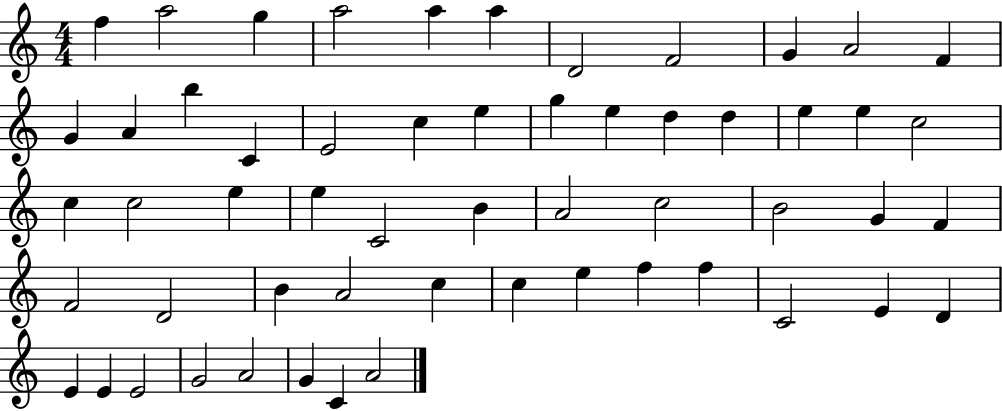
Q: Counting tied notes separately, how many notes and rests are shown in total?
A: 56